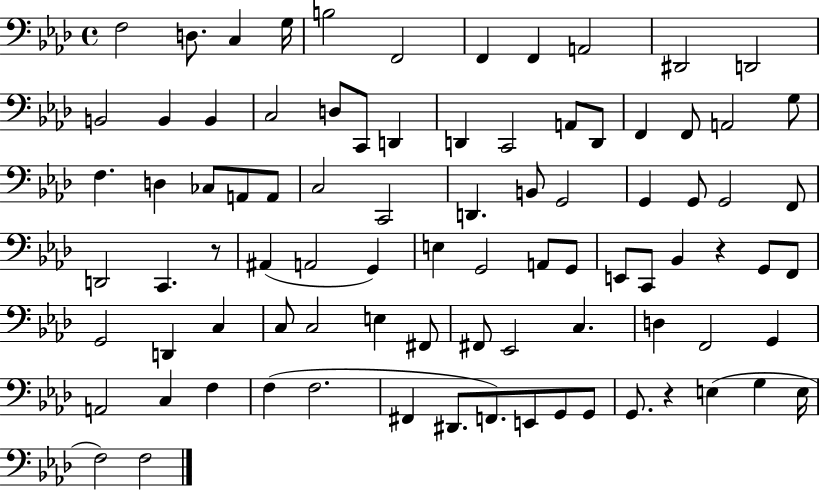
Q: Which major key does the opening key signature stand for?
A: Ab major